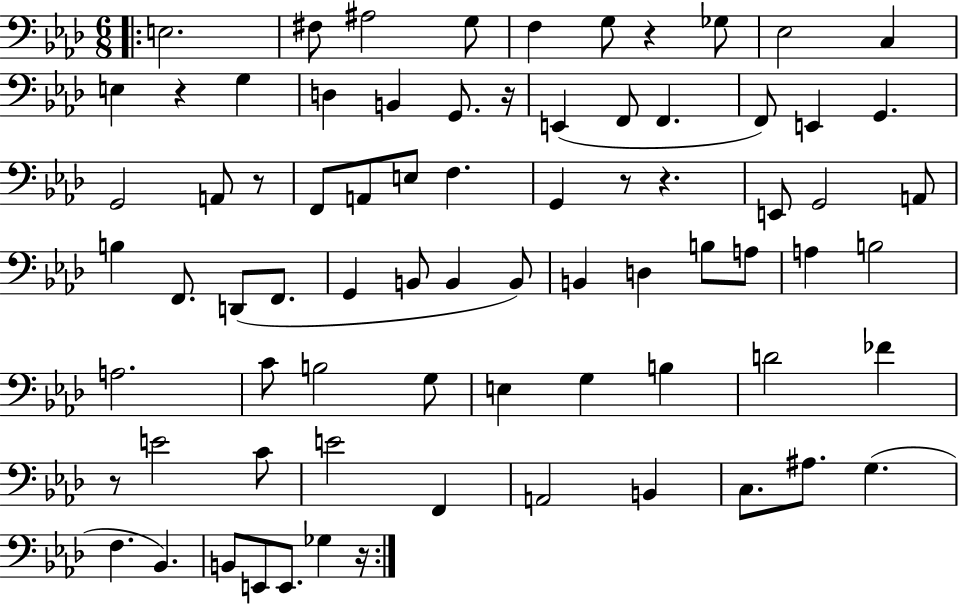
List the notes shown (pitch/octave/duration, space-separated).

E3/h. F#3/e A#3/h G3/e F3/q G3/e R/q Gb3/e Eb3/h C3/q E3/q R/q G3/q D3/q B2/q G2/e. R/s E2/q F2/e F2/q. F2/e E2/q G2/q. G2/h A2/e R/e F2/e A2/e E3/e F3/q. G2/q R/e R/q. E2/e G2/h A2/e B3/q F2/e. D2/e F2/e. G2/q B2/e B2/q B2/e B2/q D3/q B3/e A3/e A3/q B3/h A3/h. C4/e B3/h G3/e E3/q G3/q B3/q D4/h Fb4/q R/e E4/h C4/e E4/h F2/q A2/h B2/q C3/e. A#3/e. G3/q. F3/q. Bb2/q. B2/e E2/e E2/e. Gb3/q R/s